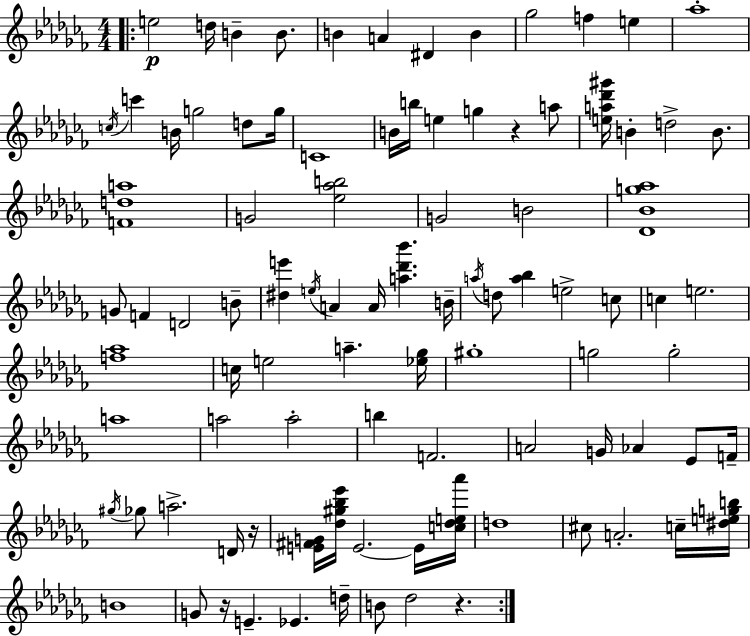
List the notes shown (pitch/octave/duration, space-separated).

E5/h D5/s B4/q B4/e. B4/q A4/q D#4/q B4/q Gb5/h F5/q E5/q Ab5/w {C5/s} C6/q B4/s G5/h D5/e G5/s C4/w B4/s B5/s E5/q G5/q R/q A5/e [E5,A5,Db6,G#6]/s B4/q D5/h B4/e. [F4,D5,A5]/w G4/h [Eb5,Ab5,B5]/h G4/h B4/h [Db4,Bb4,G5,Ab5]/w G4/e F4/q D4/h B4/e [D#5,E6]/q {E5/s} A4/q A4/s [A5,Db6,Bb6]/q. B4/s {A5/s} D5/e [A5,Bb5]/q E5/h C5/e C5/q E5/h. [F5,Ab5]/w C5/s E5/h A5/q. [Eb5,Gb5]/s G#5/w G5/h G5/h A5/w A5/h A5/h B5/q F4/h. A4/h G4/s Ab4/q Eb4/e F4/s {G#5/s} Gb5/e A5/h. D4/s R/s [E4,F#4,G4]/s [Db5,G#5,Bb5,Eb6]/s E4/h. E4/s [C5,Db5,E5,Ab6]/s D5/w C#5/e A4/h. C5/s [D#5,E5,G5,B5]/s B4/w G4/e R/s E4/q. Eb4/q. D5/s B4/e Db5/h R/q.